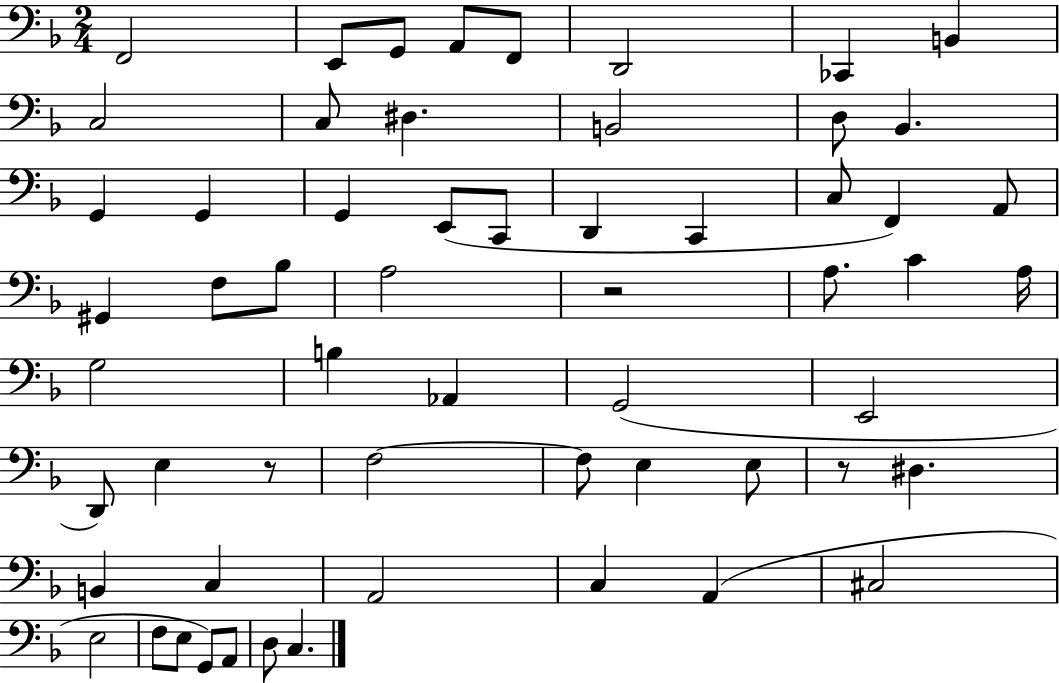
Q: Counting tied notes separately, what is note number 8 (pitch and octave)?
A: B2